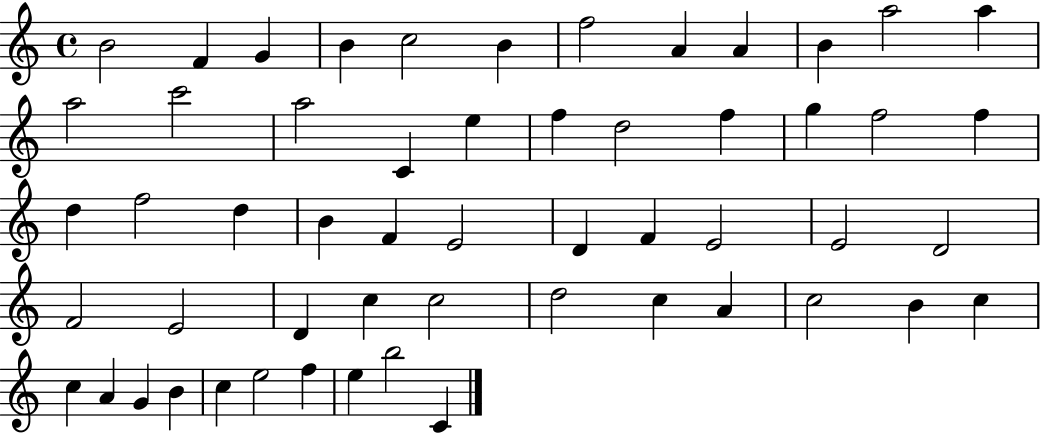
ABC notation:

X:1
T:
M:C
L:1/8
K:C
B4 F2 G2 | B2 c4 B2 | f4 A2 A2 | B2 a4 a2 |
a4 c'4 | a4 C2 e2 | f2 d4 f2 | g2 f4 f2 |
d2 f4 d2 | B2 F2 E4 | D2 F2 E4 | E4 D4 |
F4 E4 | D2 c2 c4 | d4 c2 A2 | c4 B2 c2 |
c2 A2 G2 B2 | c2 e4 f2 | e2 b4 C2 |]